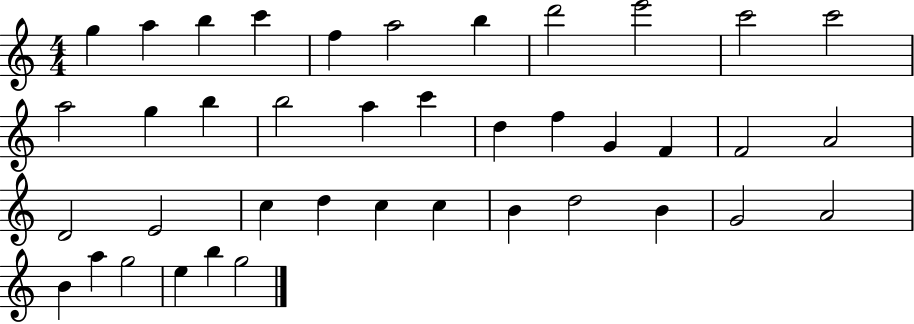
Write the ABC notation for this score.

X:1
T:
M:4/4
L:1/8
K:C
g2 a2 b2 c'2 | f2 a4 b2 | d'4 e'4 | c'4 c'4 |
a4 g2 b2 | b4 a2 c'2 | d2 f2 G2 F2 | F4 A4 |
D4 E4 | c2 d2 c2 c2 | B2 d4 B2 | G4 A4 |
B2 a2 g4 | e2 b2 g4 |]